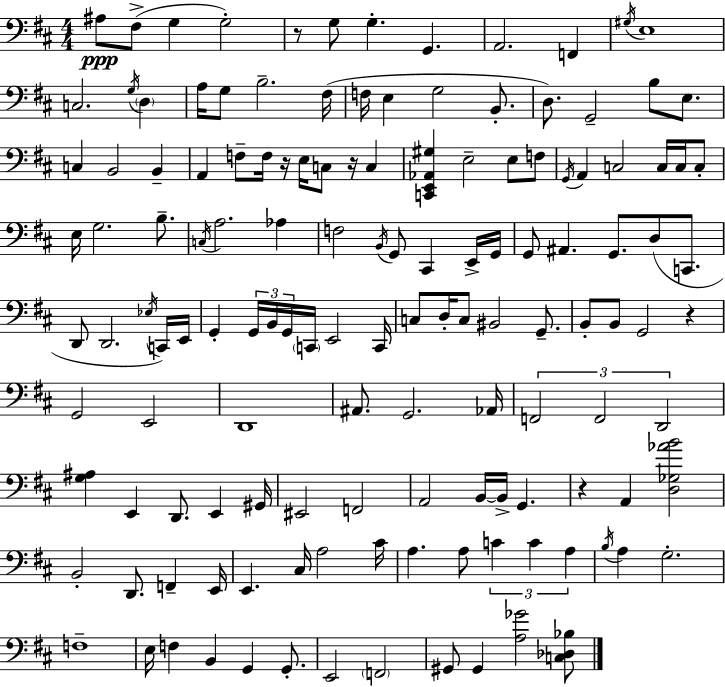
{
  \clef bass
  \numericTimeSignature
  \time 4/4
  \key d \major
  ais8\ppp fis8->( g4 g2-.) | r8 g8 g4.-. g,4. | a,2. f,4 | \acciaccatura { gis16 } e1 | \break c2. \acciaccatura { g16 } \parenthesize d4 | a16 g8 b2.-- fis16( | f16 e4 g2 b,8.-. | d8.) g,2-- b8 e8. | \break c4 b,2 b,4-- | a,4 f8-- f16 r16 e16 c8 r16 c4 | <c, e, aes, gis>4 e2-- e8 f8 | \acciaccatura { g,16 } a,4 c2 c16 c16 c8-. | \break e16 g2. b8.-- | \acciaccatura { c16 } a2. aes4 | f2 \acciaccatura { b,16 } g,8 cis,4 e,16-> g,16 | g,8 ais,4. g,8. d8( c,8. | \break d,8 d,2. \acciaccatura { ees16 } c,16) e,16 | g,4-. \tuplet 3/2 { g,16 b,16 g,16 } \parenthesize c,16 e,2 c,16 | c8 d16-. c8 bis,2 g,8.-- | b,8-. b,8 g,2 r4 | \break g,2 e,2 | d,1 | ais,8. g,2. aes,16 | \tuplet 3/2 { f,2 f,2 d,2 } | \break <g ais>4 e,4 d,8. e,4 gis,16 | eis,2 f,2 | a,2 b,16~ b,16-> g,4. | r4 a,4 <d ges aes' b'>2 | \break b,2-. d,8. f,4-- e,16 | e,4. cis16 a2 cis'16 | a4. a8 \tuplet 3/2 { c'4 c'4 a4 } | \acciaccatura { b16 } a4 g2.-. | \break f1-- | e16 f4 b,4 g,4 g,8.-. | e,2 \parenthesize f,2 | gis,8 gis,4 <a ges'>2 <c des bes>8 | \break \bar "|."
}